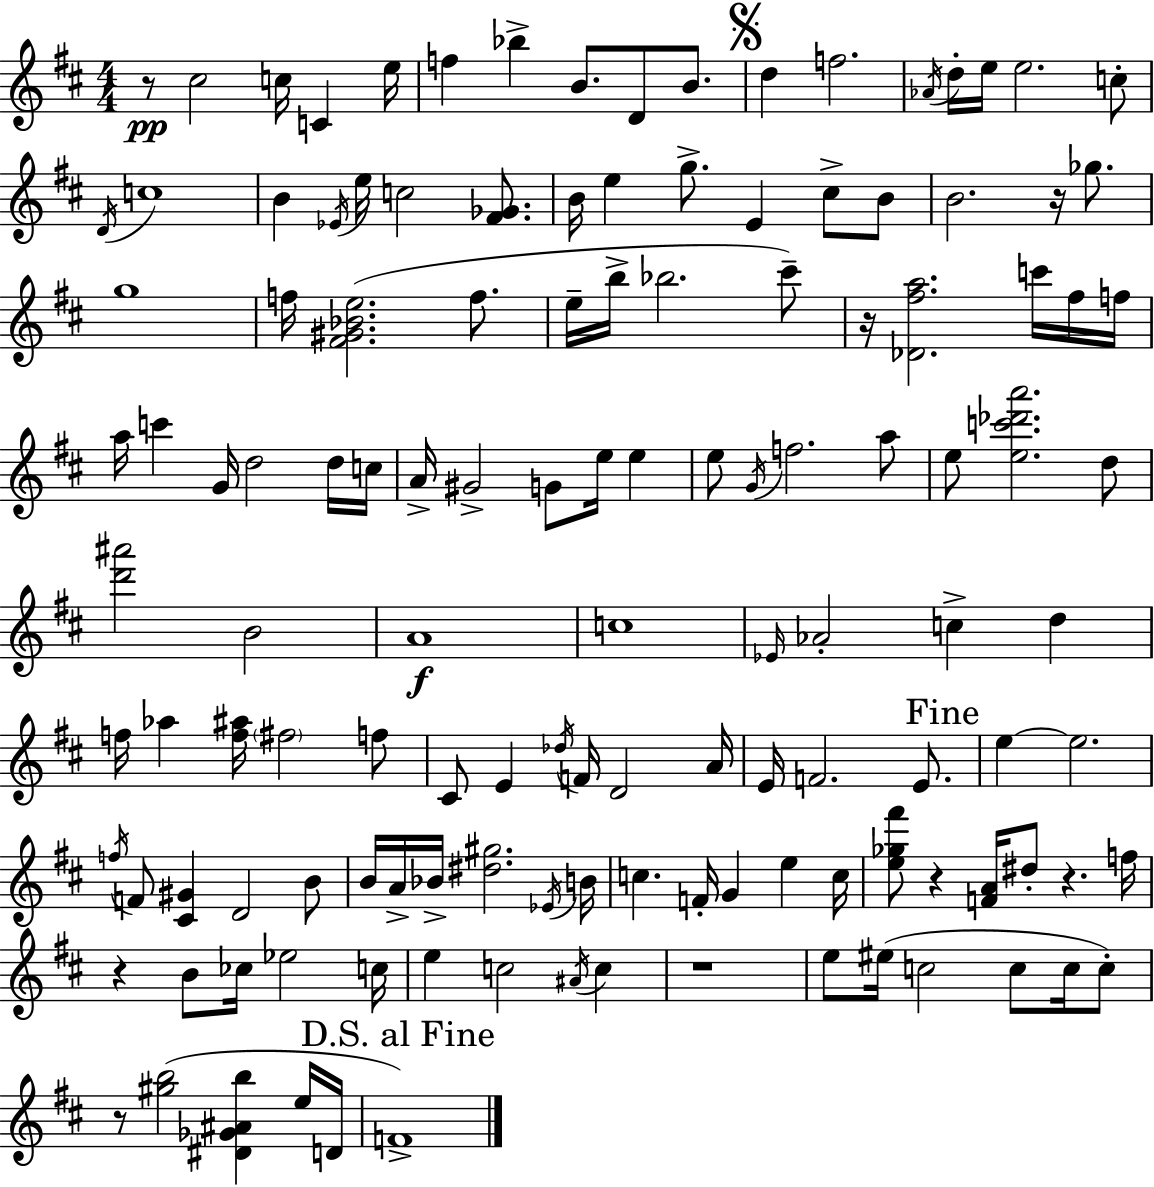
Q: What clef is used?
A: treble